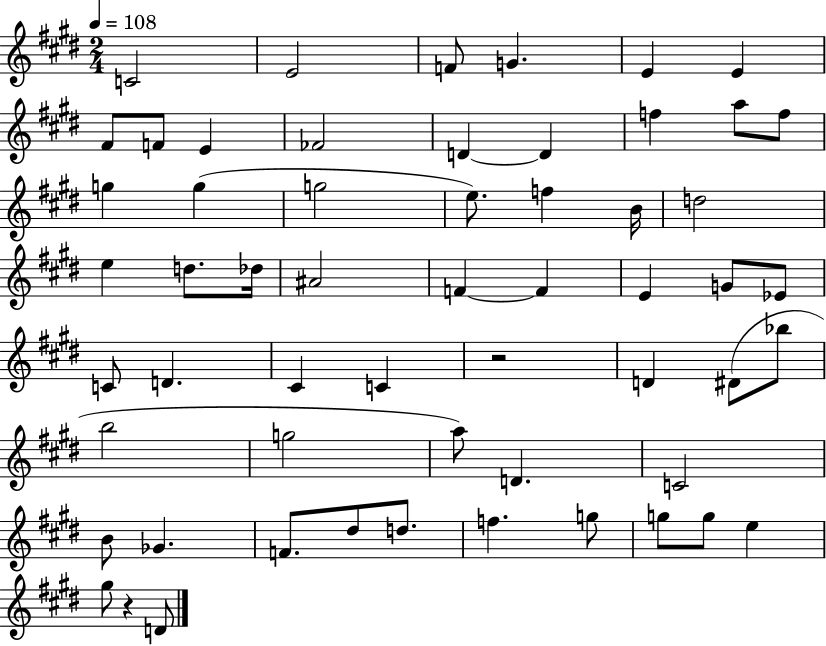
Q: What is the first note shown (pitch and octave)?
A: C4